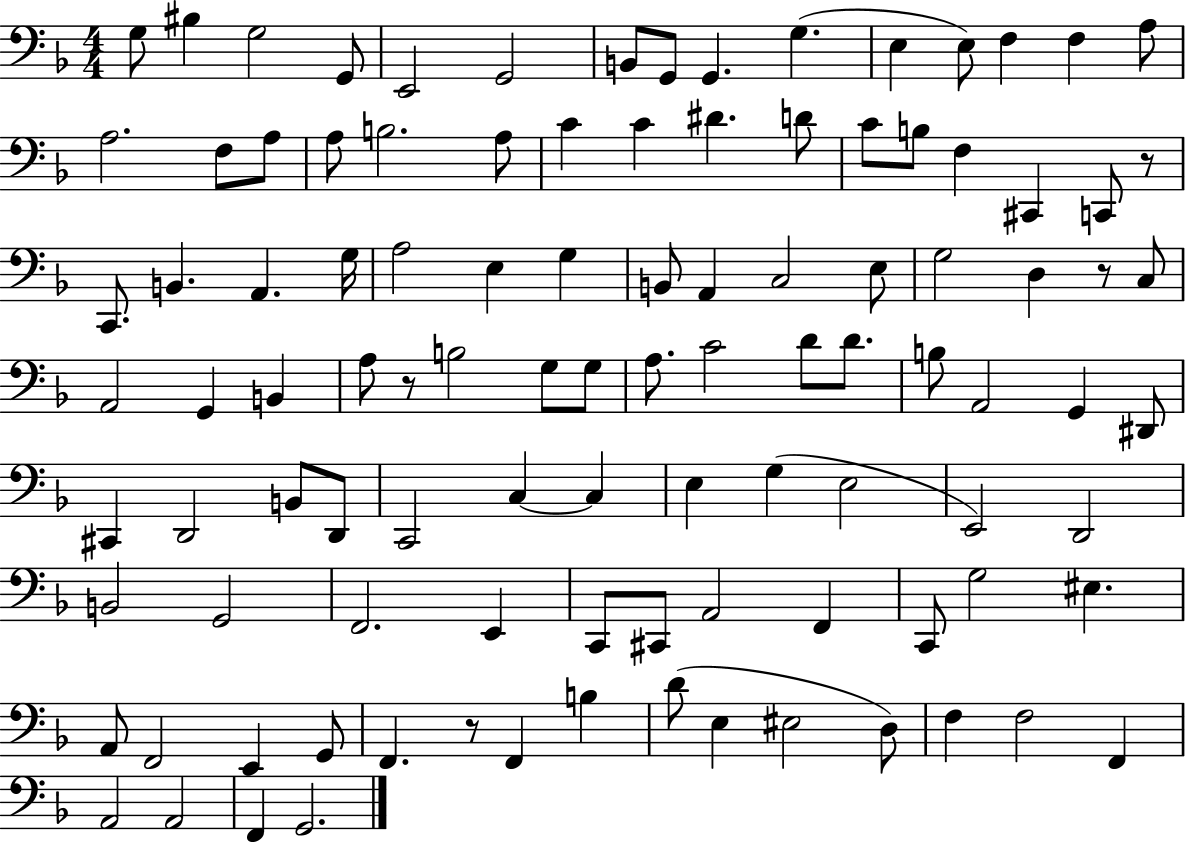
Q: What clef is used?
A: bass